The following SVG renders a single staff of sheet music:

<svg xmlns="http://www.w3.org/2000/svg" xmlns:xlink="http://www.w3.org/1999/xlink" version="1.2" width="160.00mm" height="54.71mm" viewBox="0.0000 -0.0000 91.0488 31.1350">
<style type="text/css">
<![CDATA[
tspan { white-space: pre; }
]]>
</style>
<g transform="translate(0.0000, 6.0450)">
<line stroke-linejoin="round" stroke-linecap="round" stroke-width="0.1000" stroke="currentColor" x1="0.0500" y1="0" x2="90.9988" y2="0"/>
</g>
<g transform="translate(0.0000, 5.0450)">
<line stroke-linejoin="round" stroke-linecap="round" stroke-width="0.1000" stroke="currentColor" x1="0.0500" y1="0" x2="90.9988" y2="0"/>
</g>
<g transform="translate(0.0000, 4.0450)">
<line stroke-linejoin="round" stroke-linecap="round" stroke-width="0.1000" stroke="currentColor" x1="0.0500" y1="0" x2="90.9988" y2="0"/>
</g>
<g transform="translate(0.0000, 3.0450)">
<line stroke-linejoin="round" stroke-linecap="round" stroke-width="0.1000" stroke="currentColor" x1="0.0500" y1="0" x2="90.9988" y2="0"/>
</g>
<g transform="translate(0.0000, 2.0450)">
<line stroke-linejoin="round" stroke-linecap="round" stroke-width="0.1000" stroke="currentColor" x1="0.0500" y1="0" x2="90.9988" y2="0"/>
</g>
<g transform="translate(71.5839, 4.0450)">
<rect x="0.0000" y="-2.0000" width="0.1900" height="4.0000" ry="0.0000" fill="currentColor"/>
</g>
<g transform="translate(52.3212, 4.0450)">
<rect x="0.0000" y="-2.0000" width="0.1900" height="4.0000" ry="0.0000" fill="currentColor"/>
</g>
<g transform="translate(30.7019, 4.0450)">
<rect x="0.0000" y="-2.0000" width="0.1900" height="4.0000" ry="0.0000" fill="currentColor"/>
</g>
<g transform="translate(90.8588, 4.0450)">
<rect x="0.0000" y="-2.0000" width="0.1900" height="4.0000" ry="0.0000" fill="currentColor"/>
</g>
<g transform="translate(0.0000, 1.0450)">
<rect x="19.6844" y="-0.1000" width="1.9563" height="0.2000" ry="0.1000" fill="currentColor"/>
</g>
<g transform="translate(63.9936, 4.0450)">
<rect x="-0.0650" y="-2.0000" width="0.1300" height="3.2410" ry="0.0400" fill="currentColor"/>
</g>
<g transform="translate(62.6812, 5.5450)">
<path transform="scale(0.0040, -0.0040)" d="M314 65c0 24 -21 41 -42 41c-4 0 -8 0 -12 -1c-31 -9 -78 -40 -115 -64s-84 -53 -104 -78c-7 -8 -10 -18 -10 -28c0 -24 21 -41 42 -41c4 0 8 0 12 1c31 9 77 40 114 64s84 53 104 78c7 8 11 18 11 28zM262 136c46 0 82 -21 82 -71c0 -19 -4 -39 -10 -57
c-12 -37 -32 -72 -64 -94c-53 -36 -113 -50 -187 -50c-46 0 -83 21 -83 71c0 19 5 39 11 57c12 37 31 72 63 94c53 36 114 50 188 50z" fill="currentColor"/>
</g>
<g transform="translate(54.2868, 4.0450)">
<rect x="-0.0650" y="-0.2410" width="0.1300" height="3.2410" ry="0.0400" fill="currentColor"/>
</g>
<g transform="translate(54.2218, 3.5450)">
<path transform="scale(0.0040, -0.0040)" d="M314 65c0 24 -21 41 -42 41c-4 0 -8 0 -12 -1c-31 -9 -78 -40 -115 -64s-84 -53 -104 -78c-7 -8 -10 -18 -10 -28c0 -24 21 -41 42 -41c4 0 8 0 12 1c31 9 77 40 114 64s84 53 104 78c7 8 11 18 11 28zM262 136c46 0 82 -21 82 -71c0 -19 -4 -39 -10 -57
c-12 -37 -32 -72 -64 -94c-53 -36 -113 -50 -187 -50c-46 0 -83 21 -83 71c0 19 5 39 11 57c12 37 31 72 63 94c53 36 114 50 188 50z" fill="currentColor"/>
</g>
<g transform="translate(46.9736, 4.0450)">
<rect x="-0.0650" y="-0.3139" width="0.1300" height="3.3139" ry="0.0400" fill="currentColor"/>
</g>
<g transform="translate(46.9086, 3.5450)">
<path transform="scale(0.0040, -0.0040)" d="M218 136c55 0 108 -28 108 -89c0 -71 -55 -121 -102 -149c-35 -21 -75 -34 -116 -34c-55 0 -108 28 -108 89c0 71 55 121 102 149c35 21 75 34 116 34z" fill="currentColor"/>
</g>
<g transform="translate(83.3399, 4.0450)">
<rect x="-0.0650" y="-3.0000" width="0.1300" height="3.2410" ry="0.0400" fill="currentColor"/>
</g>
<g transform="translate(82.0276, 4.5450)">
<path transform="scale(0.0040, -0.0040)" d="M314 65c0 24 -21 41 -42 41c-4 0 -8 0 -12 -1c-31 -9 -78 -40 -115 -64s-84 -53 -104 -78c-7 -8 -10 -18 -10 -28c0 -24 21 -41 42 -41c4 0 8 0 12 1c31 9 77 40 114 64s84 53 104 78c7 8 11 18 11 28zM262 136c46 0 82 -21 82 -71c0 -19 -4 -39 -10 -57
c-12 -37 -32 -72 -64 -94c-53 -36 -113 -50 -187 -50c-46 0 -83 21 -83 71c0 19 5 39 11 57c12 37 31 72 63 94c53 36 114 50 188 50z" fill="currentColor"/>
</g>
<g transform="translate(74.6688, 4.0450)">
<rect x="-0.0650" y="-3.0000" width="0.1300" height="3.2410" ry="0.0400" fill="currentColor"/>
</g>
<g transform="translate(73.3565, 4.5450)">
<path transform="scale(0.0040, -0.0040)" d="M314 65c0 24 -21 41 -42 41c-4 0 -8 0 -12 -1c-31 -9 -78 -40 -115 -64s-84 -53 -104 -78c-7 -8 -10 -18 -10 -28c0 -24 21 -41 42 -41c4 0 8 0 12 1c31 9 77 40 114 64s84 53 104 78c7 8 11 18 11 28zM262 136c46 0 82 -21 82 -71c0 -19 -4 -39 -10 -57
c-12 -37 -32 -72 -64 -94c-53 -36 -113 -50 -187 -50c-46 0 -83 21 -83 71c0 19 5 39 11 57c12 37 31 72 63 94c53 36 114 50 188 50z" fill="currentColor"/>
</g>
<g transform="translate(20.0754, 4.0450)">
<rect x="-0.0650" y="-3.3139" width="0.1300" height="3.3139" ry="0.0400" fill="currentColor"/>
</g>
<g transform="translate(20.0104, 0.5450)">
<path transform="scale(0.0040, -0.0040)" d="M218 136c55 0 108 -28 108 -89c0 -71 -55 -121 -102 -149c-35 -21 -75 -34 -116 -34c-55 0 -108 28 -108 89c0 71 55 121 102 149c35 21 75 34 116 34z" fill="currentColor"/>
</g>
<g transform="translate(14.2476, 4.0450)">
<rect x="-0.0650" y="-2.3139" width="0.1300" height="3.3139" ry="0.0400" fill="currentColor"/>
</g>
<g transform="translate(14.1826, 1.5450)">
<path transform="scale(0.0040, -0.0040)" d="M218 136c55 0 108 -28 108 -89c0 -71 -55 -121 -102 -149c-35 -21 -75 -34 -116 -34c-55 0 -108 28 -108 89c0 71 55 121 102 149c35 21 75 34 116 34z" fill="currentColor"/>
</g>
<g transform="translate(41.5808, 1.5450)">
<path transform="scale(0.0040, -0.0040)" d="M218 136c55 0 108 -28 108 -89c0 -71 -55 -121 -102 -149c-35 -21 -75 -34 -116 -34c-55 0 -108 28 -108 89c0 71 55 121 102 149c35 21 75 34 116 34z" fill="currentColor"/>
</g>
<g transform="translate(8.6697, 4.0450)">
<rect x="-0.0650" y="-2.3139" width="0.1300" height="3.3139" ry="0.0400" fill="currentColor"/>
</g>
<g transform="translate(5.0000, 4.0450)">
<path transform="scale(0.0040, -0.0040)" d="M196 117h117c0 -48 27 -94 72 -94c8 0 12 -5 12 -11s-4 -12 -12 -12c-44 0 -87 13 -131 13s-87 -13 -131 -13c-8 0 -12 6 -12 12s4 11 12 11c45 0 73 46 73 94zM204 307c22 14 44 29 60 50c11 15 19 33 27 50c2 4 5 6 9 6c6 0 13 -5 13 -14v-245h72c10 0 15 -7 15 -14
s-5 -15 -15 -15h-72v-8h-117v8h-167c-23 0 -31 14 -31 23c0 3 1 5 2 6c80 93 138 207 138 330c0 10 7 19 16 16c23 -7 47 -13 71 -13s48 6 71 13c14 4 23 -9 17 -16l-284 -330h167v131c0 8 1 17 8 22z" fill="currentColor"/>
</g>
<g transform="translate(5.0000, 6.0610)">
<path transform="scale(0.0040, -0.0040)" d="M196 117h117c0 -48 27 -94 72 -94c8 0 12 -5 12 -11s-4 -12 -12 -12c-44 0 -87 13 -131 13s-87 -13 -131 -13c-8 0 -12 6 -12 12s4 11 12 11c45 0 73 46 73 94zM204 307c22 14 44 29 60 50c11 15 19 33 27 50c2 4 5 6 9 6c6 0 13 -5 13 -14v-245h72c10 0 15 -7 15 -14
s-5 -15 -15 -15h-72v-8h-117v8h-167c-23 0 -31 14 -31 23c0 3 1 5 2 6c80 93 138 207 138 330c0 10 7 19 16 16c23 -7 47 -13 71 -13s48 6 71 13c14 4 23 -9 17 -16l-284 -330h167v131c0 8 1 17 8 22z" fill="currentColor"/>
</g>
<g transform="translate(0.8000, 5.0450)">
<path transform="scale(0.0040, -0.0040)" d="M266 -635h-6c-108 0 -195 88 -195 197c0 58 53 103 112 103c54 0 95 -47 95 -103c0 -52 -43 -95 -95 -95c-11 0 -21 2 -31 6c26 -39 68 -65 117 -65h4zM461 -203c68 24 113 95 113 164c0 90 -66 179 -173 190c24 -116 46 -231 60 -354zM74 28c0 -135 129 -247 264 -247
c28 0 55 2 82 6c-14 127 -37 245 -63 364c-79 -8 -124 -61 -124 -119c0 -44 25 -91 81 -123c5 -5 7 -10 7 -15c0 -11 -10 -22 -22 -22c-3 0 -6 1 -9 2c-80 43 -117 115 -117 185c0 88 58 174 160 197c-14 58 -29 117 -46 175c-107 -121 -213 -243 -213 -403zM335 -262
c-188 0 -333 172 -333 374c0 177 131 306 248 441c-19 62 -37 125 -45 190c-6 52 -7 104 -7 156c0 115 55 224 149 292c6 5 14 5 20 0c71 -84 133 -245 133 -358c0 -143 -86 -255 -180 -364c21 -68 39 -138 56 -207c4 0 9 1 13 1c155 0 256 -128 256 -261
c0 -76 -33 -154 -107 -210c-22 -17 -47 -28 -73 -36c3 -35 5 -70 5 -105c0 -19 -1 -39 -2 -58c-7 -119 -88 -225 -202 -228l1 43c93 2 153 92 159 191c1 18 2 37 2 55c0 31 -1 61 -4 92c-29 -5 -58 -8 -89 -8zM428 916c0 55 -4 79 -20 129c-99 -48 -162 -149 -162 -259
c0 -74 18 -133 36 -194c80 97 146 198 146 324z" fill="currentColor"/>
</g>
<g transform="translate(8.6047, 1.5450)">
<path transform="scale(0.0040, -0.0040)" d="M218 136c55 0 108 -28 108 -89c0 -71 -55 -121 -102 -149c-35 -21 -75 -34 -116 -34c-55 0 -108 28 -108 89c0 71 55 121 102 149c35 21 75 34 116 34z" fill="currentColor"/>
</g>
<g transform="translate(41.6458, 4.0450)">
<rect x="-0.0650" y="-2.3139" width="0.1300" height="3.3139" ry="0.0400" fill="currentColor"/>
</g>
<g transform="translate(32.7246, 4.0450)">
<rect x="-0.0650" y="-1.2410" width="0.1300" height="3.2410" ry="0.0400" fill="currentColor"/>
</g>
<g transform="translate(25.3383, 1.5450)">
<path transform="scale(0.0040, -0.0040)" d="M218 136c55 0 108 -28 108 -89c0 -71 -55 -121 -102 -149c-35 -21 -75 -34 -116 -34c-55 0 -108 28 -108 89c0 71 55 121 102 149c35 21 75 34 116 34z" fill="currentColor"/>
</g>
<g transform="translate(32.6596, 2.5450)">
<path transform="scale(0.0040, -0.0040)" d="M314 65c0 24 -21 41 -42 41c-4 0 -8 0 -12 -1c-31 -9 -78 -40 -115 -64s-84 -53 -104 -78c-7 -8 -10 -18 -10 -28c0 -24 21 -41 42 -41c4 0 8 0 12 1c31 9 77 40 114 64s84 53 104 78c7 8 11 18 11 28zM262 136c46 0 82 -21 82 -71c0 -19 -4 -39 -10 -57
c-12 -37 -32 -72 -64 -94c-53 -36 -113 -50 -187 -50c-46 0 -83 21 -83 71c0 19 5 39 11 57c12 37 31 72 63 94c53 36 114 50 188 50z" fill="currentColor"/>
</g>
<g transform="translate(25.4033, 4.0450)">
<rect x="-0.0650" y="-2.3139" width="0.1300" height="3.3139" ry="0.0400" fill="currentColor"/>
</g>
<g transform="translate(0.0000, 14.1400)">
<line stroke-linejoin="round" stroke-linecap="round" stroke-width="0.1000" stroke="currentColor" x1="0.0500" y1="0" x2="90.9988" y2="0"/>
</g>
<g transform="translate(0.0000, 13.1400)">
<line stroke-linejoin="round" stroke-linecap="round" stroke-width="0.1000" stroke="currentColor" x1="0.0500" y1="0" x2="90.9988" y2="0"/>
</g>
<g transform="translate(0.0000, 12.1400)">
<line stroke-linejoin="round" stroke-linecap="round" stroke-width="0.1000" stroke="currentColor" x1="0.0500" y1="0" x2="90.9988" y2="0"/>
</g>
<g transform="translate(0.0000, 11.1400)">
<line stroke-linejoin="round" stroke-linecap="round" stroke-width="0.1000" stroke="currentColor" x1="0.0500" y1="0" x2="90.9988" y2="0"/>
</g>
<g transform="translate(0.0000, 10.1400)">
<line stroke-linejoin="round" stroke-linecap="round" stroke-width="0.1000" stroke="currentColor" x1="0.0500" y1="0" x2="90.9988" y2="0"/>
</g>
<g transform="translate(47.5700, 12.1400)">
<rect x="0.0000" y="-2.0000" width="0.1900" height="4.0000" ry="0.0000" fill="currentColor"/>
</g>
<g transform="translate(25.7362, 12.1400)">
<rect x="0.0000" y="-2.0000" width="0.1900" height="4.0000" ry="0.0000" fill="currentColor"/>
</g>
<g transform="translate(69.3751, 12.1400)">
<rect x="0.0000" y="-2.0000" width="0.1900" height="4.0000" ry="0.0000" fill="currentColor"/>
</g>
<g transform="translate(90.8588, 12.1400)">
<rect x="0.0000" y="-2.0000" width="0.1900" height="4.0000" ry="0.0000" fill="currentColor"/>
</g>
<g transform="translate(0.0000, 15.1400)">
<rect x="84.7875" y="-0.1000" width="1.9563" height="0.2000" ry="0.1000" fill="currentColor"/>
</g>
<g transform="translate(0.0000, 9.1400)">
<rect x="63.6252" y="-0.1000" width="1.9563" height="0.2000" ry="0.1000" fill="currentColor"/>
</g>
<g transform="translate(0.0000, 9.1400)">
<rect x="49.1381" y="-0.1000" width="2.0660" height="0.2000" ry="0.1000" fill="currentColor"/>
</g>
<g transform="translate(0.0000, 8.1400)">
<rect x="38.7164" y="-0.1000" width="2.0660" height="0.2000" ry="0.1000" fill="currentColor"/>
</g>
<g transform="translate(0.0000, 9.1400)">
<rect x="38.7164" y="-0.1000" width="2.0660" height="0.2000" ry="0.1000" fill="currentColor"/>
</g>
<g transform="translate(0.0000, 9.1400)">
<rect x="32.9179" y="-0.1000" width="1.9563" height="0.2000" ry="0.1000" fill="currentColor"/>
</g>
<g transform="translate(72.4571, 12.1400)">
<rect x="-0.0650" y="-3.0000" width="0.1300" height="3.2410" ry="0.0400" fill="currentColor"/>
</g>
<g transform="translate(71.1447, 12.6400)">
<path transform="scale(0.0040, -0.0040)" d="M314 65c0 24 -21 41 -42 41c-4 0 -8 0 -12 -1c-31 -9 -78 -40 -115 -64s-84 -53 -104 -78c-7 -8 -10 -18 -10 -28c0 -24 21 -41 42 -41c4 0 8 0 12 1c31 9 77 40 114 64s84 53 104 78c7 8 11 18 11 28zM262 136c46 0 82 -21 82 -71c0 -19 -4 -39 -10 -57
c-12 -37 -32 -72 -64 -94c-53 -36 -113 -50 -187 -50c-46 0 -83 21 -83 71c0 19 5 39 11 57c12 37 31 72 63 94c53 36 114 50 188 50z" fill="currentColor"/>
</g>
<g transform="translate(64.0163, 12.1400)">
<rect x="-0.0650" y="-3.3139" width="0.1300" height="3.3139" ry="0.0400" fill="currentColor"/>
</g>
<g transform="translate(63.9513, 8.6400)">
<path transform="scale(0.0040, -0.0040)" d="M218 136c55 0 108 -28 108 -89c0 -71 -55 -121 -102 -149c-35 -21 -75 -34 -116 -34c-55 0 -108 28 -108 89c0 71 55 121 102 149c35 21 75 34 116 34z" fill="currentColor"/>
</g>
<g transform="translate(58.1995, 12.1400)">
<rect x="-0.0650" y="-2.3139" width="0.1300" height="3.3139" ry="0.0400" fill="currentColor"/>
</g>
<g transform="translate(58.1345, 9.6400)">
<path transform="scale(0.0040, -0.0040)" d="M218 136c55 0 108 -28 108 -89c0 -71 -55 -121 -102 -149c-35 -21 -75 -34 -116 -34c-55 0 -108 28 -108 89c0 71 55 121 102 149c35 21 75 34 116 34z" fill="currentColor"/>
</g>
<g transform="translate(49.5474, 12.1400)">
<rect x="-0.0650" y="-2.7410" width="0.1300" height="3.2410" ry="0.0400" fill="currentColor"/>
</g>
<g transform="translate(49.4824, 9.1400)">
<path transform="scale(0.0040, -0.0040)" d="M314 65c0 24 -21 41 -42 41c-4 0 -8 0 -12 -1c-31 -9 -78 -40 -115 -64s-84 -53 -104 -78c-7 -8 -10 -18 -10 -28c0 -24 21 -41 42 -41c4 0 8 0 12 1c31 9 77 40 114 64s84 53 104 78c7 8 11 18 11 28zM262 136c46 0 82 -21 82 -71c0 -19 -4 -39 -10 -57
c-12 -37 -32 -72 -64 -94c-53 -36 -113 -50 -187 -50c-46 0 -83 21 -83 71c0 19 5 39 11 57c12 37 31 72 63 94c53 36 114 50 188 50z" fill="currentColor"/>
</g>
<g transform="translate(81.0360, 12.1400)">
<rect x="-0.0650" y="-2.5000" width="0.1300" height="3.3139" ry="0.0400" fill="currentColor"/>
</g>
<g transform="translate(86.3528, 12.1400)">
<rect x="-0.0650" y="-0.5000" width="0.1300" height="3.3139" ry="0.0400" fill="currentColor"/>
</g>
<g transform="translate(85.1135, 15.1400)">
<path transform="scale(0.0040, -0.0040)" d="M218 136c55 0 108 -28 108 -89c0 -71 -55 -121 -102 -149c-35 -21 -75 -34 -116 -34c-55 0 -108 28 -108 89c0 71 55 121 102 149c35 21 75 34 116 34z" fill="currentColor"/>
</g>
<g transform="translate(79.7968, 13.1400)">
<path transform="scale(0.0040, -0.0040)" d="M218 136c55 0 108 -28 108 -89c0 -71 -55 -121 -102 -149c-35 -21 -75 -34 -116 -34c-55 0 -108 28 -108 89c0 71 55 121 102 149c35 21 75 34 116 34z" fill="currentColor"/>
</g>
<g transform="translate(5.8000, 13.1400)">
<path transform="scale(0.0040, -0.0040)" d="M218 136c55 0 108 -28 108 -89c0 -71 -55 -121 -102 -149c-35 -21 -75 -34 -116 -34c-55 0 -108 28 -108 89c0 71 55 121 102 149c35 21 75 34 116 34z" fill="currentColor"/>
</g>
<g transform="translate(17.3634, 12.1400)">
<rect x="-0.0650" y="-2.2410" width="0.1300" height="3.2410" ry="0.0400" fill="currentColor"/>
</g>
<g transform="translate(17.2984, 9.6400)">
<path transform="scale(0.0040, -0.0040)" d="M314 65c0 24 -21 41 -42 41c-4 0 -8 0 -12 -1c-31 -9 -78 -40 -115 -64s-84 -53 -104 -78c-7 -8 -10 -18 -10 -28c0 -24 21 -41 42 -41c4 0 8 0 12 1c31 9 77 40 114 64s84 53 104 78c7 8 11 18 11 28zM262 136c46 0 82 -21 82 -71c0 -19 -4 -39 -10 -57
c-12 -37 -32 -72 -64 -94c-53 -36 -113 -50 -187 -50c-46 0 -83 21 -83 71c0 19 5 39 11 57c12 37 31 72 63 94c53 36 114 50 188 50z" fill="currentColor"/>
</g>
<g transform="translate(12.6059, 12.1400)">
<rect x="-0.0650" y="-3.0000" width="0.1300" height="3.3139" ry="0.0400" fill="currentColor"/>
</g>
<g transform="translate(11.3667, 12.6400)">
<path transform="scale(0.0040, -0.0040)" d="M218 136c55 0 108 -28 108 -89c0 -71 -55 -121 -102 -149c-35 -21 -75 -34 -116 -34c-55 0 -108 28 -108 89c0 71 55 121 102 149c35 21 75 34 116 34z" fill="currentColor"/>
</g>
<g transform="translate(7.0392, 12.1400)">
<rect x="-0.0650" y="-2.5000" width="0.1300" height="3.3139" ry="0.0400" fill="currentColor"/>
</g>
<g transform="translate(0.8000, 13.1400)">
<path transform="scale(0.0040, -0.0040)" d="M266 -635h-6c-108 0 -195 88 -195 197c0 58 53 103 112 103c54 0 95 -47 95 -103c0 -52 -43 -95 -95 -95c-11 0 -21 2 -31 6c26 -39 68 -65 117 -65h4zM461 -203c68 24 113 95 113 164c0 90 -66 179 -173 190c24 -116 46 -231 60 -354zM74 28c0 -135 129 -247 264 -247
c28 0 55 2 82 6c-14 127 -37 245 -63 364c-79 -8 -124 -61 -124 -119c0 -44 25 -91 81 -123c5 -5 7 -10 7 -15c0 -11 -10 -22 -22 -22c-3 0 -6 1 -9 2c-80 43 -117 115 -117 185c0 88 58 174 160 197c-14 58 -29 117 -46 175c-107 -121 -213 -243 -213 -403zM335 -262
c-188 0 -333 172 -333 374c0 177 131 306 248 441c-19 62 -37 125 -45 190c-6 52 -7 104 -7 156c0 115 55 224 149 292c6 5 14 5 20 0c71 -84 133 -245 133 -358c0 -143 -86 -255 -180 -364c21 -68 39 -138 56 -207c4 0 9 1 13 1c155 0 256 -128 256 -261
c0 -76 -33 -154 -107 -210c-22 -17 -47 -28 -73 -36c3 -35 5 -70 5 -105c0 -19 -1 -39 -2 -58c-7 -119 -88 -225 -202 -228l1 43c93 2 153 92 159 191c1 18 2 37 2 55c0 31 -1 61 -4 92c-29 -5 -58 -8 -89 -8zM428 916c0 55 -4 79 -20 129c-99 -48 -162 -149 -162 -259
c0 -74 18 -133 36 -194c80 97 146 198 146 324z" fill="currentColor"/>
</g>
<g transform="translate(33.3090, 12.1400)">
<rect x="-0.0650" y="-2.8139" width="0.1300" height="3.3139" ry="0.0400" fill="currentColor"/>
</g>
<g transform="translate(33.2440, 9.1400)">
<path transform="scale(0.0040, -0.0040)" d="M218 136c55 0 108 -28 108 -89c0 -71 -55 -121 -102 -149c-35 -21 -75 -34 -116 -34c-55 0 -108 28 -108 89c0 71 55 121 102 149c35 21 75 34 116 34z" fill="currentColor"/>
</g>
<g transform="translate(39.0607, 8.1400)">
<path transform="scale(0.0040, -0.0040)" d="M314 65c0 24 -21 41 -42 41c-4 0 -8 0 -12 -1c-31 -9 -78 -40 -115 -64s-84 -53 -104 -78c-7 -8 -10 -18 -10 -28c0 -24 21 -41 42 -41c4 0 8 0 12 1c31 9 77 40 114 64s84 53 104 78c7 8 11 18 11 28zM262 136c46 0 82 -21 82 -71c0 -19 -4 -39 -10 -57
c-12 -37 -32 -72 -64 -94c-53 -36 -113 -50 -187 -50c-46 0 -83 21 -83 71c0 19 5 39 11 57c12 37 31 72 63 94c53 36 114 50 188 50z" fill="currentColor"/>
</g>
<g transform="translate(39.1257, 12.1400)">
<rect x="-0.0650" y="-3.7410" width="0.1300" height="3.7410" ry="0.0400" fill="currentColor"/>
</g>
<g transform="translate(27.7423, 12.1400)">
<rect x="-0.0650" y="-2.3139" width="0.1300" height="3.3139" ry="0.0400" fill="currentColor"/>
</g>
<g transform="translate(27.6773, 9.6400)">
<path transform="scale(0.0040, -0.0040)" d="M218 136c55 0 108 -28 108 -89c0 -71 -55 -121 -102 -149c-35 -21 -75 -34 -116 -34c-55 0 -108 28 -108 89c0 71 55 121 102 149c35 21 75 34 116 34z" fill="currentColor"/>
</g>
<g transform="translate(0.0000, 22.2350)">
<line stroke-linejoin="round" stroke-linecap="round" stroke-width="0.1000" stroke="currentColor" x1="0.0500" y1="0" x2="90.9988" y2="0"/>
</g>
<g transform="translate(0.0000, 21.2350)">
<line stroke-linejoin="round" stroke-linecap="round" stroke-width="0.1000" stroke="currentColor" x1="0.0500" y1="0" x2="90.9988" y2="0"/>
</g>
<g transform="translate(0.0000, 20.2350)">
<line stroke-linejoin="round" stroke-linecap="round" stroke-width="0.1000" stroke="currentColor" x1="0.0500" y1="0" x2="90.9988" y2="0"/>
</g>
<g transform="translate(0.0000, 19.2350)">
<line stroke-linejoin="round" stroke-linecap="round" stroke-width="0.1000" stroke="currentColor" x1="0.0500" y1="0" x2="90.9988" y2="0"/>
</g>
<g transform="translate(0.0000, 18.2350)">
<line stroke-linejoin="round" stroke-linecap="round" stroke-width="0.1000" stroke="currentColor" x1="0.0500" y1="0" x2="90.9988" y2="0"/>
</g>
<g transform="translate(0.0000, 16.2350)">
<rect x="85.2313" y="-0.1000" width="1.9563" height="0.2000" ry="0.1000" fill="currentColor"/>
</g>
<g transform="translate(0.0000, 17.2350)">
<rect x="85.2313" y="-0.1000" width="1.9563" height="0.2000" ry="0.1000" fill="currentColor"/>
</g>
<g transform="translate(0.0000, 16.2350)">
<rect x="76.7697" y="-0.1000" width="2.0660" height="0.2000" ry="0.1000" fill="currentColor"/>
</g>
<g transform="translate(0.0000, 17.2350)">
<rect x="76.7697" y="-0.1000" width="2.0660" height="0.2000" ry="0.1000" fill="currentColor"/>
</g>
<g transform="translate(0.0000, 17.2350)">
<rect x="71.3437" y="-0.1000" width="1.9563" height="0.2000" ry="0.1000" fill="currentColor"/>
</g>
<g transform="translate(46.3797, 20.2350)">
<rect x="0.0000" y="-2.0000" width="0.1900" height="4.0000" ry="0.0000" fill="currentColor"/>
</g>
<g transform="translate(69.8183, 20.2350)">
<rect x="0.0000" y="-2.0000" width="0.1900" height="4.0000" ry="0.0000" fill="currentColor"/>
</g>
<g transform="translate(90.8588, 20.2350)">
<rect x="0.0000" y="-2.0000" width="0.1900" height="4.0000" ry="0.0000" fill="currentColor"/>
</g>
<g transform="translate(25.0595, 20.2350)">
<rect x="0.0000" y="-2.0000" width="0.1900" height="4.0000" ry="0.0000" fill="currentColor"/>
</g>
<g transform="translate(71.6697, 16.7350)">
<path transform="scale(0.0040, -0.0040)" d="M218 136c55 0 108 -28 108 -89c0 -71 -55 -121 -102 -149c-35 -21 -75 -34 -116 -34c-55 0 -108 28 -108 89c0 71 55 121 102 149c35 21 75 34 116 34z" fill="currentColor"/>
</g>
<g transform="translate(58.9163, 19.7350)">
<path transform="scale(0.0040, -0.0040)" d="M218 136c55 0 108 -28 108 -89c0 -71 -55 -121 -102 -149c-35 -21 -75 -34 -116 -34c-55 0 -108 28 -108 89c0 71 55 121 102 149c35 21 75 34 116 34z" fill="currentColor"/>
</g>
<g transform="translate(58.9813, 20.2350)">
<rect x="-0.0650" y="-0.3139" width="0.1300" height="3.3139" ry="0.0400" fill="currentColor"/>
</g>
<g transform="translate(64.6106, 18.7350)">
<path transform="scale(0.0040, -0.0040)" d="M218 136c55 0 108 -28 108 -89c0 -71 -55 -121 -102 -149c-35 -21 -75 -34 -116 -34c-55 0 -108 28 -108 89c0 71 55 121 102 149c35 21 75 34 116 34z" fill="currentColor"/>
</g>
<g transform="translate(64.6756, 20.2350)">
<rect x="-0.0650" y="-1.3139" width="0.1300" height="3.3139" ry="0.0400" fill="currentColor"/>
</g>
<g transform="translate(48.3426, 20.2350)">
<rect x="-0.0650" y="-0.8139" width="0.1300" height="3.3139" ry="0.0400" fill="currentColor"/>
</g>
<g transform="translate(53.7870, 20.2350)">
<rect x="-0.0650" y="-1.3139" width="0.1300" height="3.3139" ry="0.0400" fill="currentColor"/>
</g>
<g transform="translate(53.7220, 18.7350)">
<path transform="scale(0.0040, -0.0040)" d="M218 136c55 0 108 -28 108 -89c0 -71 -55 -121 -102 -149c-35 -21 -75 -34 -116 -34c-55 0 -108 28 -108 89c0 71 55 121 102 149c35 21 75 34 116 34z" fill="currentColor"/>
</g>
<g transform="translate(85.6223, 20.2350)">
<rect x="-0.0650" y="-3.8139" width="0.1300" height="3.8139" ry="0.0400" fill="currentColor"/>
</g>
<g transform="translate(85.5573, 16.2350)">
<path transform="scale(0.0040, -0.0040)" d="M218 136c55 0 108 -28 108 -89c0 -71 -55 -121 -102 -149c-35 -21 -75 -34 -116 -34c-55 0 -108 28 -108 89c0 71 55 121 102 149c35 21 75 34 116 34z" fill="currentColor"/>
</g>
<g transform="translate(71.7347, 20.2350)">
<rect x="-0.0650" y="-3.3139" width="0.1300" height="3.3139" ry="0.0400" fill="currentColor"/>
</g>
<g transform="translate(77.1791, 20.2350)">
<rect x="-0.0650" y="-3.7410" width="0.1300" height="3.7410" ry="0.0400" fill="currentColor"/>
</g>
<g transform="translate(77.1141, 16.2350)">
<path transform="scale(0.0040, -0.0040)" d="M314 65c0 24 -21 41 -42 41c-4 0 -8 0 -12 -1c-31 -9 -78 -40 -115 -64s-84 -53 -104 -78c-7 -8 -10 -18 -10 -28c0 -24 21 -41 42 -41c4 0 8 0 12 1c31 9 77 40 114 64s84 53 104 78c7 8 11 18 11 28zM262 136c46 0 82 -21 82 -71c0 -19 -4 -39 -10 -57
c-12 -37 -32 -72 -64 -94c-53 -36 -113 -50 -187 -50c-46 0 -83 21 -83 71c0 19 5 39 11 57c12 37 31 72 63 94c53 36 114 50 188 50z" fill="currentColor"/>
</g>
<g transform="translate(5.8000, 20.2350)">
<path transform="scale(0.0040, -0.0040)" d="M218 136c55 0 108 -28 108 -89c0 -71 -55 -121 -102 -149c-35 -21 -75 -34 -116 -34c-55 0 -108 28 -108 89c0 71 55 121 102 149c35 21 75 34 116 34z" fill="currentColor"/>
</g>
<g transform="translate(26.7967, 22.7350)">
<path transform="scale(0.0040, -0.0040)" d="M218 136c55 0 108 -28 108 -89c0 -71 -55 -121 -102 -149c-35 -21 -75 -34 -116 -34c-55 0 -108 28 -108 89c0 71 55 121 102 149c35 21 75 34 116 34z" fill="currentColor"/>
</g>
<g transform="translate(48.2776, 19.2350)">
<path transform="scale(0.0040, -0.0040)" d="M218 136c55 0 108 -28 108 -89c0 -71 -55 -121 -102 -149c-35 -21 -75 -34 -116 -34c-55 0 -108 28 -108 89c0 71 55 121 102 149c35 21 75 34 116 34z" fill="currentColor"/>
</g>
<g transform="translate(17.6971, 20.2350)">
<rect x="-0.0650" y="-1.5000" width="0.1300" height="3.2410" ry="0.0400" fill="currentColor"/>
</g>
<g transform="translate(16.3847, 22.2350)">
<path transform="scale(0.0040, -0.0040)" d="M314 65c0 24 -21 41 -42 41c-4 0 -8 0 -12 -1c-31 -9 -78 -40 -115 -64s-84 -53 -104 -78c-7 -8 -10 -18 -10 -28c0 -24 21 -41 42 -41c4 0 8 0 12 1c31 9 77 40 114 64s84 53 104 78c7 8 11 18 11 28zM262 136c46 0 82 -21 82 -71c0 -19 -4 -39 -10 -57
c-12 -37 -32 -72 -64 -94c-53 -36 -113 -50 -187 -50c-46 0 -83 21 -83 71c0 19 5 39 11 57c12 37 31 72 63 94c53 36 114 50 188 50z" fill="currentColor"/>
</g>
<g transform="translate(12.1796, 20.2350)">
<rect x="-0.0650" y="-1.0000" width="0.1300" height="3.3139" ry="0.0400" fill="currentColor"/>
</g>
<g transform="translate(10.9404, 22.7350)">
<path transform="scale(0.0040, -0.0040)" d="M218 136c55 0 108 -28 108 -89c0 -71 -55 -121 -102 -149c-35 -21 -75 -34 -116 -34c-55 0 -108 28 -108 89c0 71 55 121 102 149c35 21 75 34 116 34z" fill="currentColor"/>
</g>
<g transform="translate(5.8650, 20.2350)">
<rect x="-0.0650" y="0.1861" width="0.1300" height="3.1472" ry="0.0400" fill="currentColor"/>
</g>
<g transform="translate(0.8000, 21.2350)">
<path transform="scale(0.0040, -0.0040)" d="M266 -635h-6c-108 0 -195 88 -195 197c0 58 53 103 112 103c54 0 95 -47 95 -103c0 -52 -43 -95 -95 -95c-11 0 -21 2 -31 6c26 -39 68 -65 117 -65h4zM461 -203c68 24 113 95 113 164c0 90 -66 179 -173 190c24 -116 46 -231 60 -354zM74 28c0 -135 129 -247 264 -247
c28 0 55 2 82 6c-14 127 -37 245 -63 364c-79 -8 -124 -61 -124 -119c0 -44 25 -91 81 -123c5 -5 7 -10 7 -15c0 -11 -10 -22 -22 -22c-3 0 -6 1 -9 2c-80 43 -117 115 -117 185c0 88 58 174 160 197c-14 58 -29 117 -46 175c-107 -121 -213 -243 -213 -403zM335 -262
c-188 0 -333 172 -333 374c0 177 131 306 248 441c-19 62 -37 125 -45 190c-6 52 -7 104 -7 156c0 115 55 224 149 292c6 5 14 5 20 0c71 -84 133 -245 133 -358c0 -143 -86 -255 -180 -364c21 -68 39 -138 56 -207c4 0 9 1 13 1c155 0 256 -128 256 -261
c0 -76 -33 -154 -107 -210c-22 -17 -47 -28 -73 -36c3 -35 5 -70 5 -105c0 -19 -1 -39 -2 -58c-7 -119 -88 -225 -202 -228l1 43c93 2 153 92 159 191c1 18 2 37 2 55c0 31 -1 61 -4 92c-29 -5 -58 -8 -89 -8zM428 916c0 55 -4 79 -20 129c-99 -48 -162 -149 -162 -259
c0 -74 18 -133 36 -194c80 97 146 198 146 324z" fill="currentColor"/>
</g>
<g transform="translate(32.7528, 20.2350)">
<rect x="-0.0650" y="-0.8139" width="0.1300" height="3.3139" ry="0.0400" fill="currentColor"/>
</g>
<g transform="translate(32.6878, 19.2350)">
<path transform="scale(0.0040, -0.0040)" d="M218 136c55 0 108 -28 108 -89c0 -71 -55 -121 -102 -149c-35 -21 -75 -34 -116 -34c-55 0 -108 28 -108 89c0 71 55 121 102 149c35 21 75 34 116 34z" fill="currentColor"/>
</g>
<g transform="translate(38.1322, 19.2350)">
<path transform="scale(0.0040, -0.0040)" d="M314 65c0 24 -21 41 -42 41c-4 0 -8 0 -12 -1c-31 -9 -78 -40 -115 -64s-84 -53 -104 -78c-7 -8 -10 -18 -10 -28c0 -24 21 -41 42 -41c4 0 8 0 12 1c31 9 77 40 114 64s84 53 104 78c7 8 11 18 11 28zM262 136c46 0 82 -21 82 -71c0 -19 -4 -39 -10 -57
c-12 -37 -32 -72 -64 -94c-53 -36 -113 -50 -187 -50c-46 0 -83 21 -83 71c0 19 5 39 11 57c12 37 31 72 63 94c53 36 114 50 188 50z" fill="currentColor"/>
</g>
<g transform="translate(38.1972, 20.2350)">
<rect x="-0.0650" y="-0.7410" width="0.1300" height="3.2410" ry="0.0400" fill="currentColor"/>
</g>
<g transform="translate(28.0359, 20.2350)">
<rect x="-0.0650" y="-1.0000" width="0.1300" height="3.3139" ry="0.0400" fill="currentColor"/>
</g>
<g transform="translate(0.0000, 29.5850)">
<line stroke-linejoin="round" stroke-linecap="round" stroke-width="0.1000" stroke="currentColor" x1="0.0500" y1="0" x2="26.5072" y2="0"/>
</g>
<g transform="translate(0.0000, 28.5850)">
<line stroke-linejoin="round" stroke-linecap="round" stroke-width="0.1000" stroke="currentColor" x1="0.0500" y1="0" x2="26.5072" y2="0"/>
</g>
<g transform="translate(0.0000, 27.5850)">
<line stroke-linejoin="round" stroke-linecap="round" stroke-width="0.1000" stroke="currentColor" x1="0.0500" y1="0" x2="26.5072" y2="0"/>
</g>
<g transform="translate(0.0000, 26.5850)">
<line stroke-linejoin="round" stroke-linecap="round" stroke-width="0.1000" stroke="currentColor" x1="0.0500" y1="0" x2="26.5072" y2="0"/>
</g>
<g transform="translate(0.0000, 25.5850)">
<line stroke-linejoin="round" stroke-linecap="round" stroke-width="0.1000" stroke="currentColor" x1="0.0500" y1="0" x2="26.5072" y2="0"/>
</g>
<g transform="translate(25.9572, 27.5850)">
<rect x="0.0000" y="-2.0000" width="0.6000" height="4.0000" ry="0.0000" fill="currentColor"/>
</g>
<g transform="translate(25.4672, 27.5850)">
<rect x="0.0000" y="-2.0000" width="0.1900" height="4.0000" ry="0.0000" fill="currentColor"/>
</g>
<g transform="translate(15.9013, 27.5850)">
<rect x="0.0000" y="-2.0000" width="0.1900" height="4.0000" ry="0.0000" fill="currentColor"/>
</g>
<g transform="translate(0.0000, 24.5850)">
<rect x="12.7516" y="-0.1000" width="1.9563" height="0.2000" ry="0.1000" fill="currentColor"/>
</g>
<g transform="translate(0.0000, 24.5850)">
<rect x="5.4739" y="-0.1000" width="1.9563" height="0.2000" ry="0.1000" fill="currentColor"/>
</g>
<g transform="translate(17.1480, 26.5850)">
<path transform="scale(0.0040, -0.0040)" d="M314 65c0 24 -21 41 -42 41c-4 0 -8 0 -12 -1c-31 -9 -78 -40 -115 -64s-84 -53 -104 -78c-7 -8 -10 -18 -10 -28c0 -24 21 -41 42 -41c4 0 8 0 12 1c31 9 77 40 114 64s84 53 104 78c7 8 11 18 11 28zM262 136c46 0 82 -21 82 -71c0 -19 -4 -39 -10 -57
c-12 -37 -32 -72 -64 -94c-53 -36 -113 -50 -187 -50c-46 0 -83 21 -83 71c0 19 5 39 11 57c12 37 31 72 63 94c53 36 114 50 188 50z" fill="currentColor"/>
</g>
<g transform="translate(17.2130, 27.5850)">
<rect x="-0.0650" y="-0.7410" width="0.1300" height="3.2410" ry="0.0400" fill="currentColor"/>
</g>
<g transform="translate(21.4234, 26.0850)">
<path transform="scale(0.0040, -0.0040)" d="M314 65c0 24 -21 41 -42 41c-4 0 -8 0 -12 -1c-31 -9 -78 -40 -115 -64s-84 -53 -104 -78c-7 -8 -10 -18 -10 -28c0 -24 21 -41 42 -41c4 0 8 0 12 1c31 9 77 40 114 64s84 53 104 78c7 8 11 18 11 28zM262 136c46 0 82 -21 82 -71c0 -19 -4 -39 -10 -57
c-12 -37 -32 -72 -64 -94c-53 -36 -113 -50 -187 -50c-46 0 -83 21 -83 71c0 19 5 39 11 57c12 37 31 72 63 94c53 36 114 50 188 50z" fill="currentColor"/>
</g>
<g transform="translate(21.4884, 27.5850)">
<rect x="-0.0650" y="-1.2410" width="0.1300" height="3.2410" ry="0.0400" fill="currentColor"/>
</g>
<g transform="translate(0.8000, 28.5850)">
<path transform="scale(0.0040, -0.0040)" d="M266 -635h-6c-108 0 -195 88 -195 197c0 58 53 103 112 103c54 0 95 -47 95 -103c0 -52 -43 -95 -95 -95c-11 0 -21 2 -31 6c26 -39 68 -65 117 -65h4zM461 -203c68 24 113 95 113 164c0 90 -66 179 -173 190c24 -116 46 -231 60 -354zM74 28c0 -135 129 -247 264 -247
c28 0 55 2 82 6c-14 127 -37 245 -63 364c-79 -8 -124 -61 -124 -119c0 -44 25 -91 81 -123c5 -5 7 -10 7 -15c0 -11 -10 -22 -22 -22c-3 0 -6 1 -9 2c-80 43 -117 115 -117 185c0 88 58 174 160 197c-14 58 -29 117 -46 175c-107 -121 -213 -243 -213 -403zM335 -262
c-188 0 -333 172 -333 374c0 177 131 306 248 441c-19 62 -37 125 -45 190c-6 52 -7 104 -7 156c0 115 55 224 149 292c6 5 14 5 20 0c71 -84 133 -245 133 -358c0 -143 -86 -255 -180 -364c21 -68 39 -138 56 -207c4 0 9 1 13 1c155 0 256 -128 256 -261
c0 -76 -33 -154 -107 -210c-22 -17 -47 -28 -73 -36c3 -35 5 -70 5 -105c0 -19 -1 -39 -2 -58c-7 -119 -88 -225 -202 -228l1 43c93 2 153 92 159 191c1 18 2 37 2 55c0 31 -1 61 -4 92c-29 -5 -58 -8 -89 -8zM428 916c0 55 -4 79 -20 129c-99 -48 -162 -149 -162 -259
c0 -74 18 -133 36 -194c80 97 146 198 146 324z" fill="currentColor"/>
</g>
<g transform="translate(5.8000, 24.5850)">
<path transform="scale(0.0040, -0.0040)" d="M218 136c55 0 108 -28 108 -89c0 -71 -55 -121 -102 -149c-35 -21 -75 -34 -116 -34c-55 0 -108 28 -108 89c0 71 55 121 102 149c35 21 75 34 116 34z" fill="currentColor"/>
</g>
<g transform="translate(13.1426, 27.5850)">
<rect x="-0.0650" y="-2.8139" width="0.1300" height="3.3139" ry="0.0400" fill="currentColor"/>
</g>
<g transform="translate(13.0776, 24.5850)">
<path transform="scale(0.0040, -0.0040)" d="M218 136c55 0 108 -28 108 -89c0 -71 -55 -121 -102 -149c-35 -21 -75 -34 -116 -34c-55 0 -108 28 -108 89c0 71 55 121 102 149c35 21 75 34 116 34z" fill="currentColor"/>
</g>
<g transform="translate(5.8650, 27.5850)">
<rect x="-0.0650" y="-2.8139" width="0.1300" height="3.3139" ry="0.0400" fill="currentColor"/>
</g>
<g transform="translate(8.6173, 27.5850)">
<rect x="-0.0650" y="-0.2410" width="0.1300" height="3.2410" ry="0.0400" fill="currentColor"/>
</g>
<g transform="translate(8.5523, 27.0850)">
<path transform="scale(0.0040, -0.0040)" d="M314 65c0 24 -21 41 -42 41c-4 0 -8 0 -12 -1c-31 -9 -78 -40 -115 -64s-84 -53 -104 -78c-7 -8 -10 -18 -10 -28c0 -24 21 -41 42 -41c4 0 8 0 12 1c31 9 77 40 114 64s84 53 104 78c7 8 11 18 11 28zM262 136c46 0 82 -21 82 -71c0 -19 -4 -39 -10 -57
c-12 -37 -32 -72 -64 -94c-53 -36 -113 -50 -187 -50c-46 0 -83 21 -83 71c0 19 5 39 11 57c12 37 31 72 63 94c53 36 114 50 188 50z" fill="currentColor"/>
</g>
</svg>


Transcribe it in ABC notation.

X:1
T:
M:4/4
L:1/8
K:C
g2 g2 b2 g2 | e4 g2 c2 | c4 F4 | A4 A4 |
G2 A2 g4 | g2 a2 c'4 | a4 g2 b2 | A4 G2 C2 |
B2 D2 E4 | D2 d2 d4 | d2 e2 c2 e2 | b2 c'4 c'2 |
a2 c4 a2 | d4 e4 |]